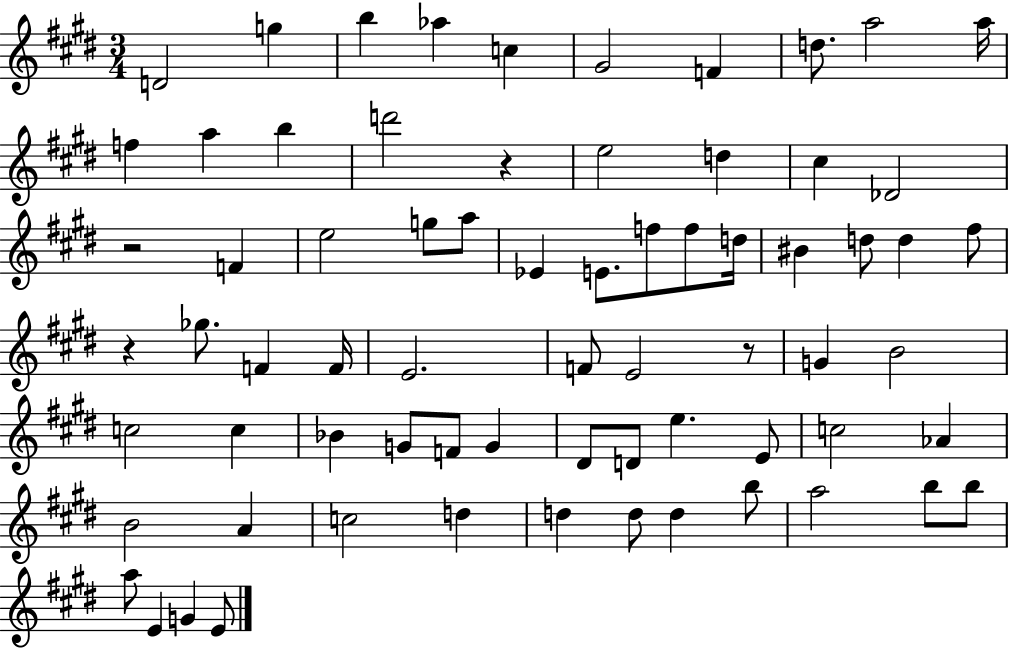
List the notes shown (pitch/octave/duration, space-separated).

D4/h G5/q B5/q Ab5/q C5/q G#4/h F4/q D5/e. A5/h A5/s F5/q A5/q B5/q D6/h R/q E5/h D5/q C#5/q Db4/h R/h F4/q E5/h G5/e A5/e Eb4/q E4/e. F5/e F5/e D5/s B#4/q D5/e D5/q F#5/e R/q Gb5/e. F4/q F4/s E4/h. F4/e E4/h R/e G4/q B4/h C5/h C5/q Bb4/q G4/e F4/e G4/q D#4/e D4/e E5/q. E4/e C5/h Ab4/q B4/h A4/q C5/h D5/q D5/q D5/e D5/q B5/e A5/h B5/e B5/e A5/e E4/q G4/q E4/e